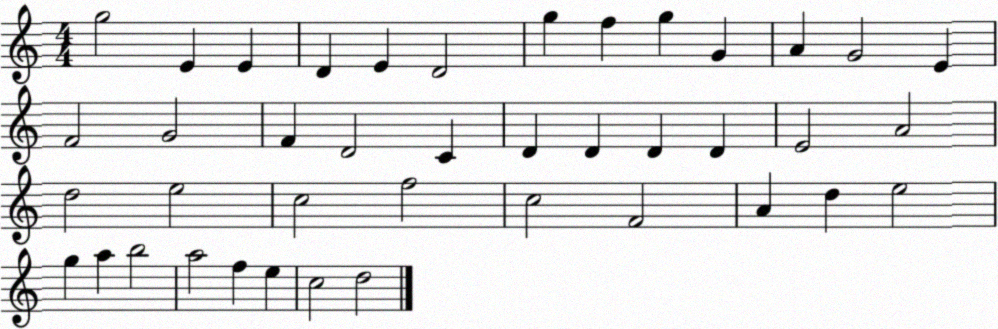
X:1
T:
M:4/4
L:1/8
K:C
g4 E2 E2 | D2 E2 D4 | g2 f2 g2 G2 | A2 G4 E2 |
F4 G4 | F2 D4 C2 | D2 D2 D2 D2 | E4 A4 |
d4 e4 | c4 f4 | c4 F4 | A2 d2 e4 |
g2 a2 b4 | a4 f2 e2 | c4 d4 |]